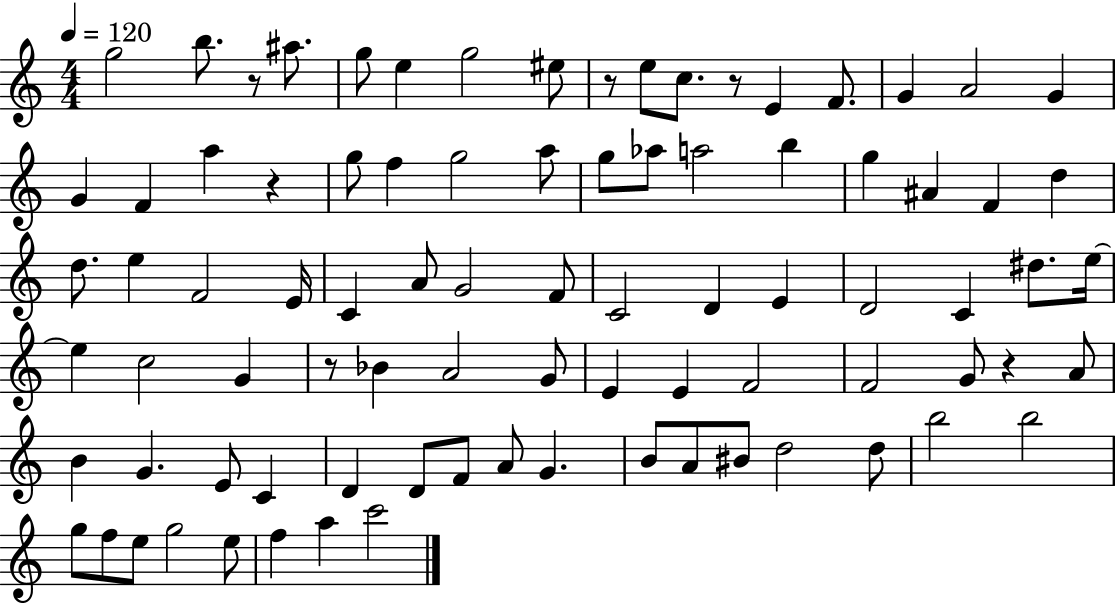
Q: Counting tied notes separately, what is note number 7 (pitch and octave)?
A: E#5